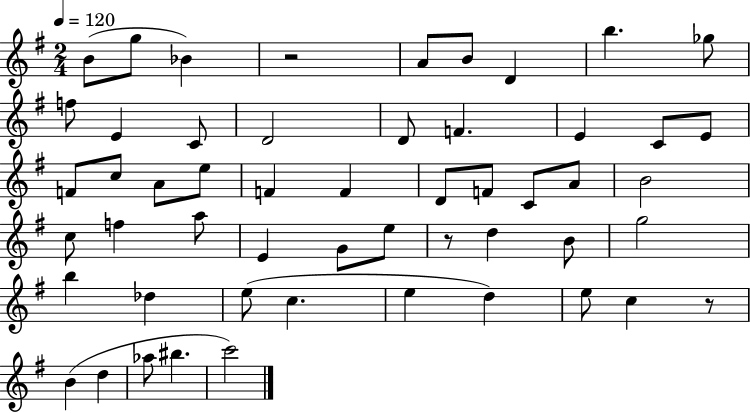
B4/e G5/e Bb4/q R/h A4/e B4/e D4/q B5/q. Gb5/e F5/e E4/q C4/e D4/h D4/e F4/q. E4/q C4/e E4/e F4/e C5/e A4/e E5/e F4/q F4/q D4/e F4/e C4/e A4/e B4/h C5/e F5/q A5/e E4/q G4/e E5/e R/e D5/q B4/e G5/h B5/q Db5/q E5/e C5/q. E5/q D5/q E5/e C5/q R/e B4/q D5/q Ab5/e B#5/q. C6/h